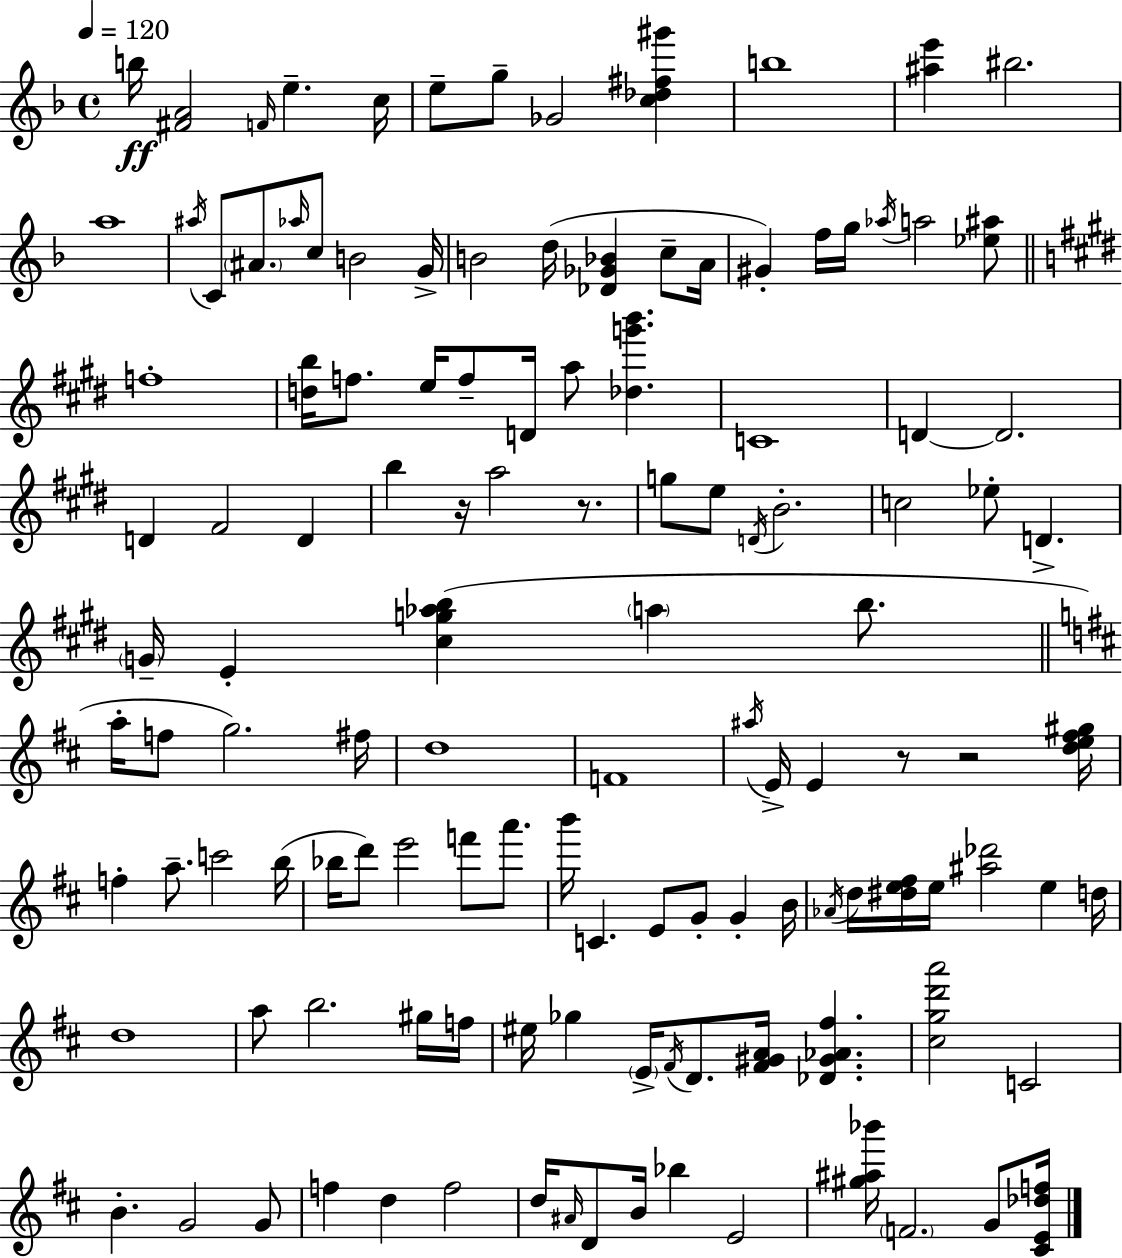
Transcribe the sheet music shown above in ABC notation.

X:1
T:
M:C
L:1/8
Q:1/4=120
K:F
!ff!=b/2 [^FA]4 {=F/2} !tenuto!e3 c/2 | !tenuto!e !tenuto!g _G4 [c_d^f^g']2 | =b8 | [^ae']2 ^b6 |
a8 | {/^a/2} C ^A3/2 {_a/2} c =B4 !accent!G/2 | =B4 (d/2 [_D_G_B]2 !tenuto!c A/2 | .^G2) f/2 =g/2 {/_a/2} =a4 [_e^a] ||
K:E
.=f8 | [=db]/2 =f3/2 e/2 !tenuto!=f =D/2 a [_d=g'b']3 | =C8 | =D2- =D6 |
=D2 F4 =D2 | b2 z/2 a4 z3/2 | =g e {/=D/2} .B6 | =c4 ._e !accent!=D3 |
!tenuto!=G/2 .E2 ([c=g_ab]2 =a2 b3/2 ||
K:D
.a/2 =f g6) ^f/2 | d8 | =F8 | {/^a/2} !accent!E/2 E2 z z4 [def^g]/2 |
.=f2 !tenuto!a3/2 =c'4 (b/2 | _b/2 d') e'4 =f' a'3/2 | b'/2 =C3 E .G .G2 B/2 | {/_A/2} d/2 [^def]/2 e/2 [^a_d']4 e2 =d/2 |
d8 | a b6 ^g/2 =f/2 | ^e/2 _g2 !accent!=E/2 {/F/2} D3/2 [F^GA]/2 [_D^G_Af]3 | [cgd'a']4 =C4 |
.B3 G4 G | =f2 d2 =f4 | d/2 {^A/2} D B/2 _b2 E4 | [^g^a_b']/2 =F6 =G [CE_d=f]/2 |]